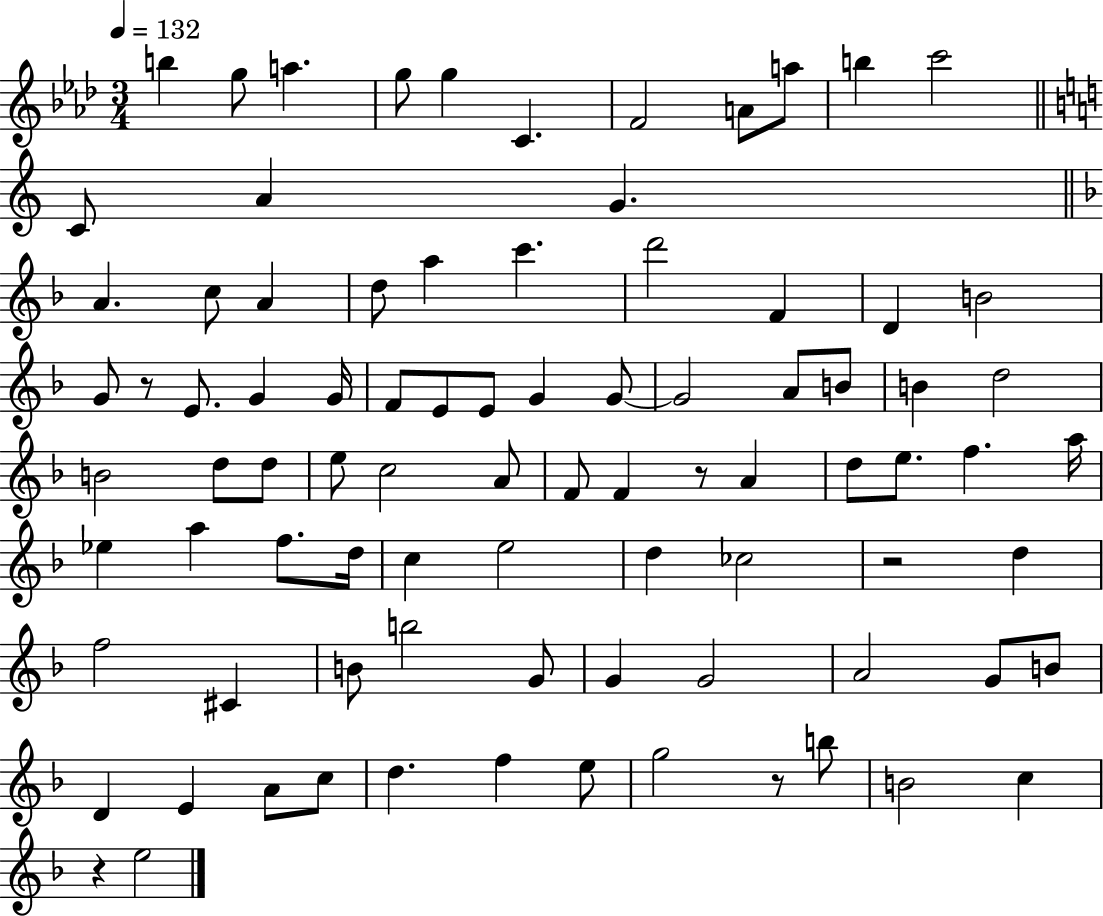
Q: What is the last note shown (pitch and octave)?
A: E5